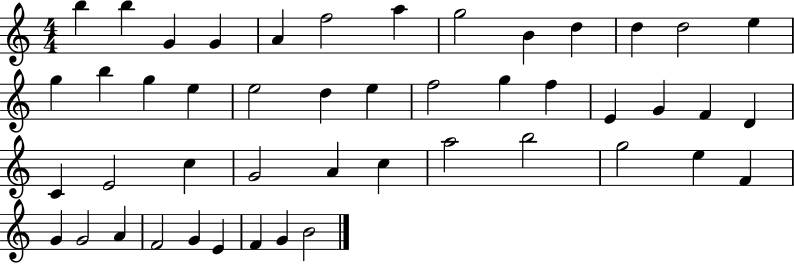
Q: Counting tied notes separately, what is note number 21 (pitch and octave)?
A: F5